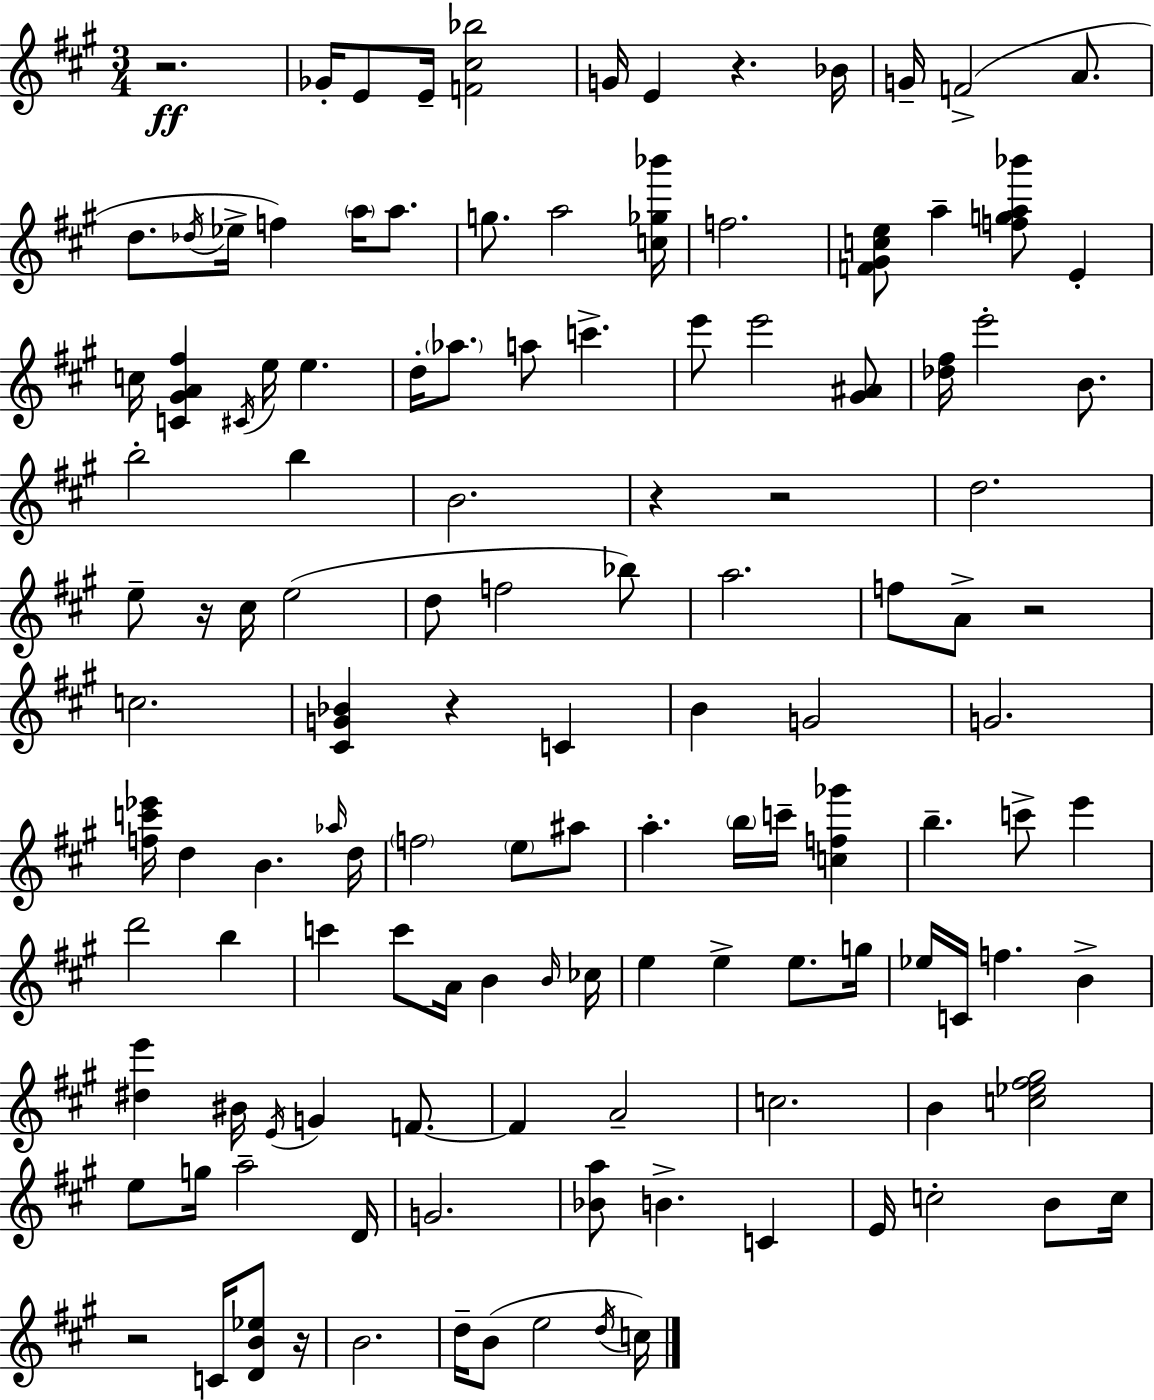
X:1
T:
M:3/4
L:1/8
K:A
!ff!z6 | ._G/2 E !tenuto!E/2 [=Fc_b]4 | =G/2 E2 z3 _B/2 | !tenuto!=G/2 (!accent!=F4 A3/2 |
d3/2 {/_d/2} !accent!_e/2 =f2) a/2 a3/2 | =g3/2 a4 [=c_g_b']/2 | =f6 | [=FG=ce] !tenuto!a2 [=f=ga_b'] .E2 |
=c/2 [=CGAf]2 {/^C/2} e/2 e3 | .d/2 _a3/2 =a !accent!=c'3 | e' e'4 [G^A] | [_df]/2 .e'4 B3/2 |
.b4 b2 | B6 | z2 z4 | d6 |
!tenuto!e z/2 c/2 (e4 | d =f4 _b) | a6 | =f !accent!A z4 |
=c6 | [C=G_B]2 z2 =C2 | B2 =G4 | =G6 |
[=f=c'_e']/2 d2 B3 {_a/2} d/2 | =f4 e ^a | .a3 b/2 !tenuto!=c'/2 [=c=f_g']2 | !tenuto!b3 !accent!=c' e'2 |
d'4 b2 | =c'2 =c' A/2 B2 {B/2} _c/2 | e2 !accent!e2 e3/2 =g/2 | _e/2 =C/2 =f3 !accent!B2 |
[^de']2 ^B/2 {/E/2} =G2 =F3/2- | =F2 !tenuto!A4 | =c6 | B2 [=c_efg]4 |
e =g/2 !tenuto!a4 D/2 | =G6 | [_Ba] !accent!=B3 =C2 | E/2 .=c4 B =c/2 |
z4 =C/2 [DB_e] z/2 | B6 | !tenuto!d/2 (B e4 {/d/2} =c/2) |]